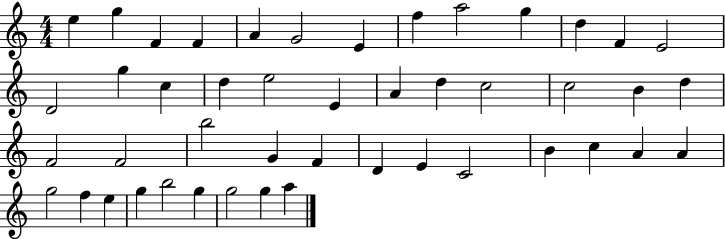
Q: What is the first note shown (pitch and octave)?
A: E5